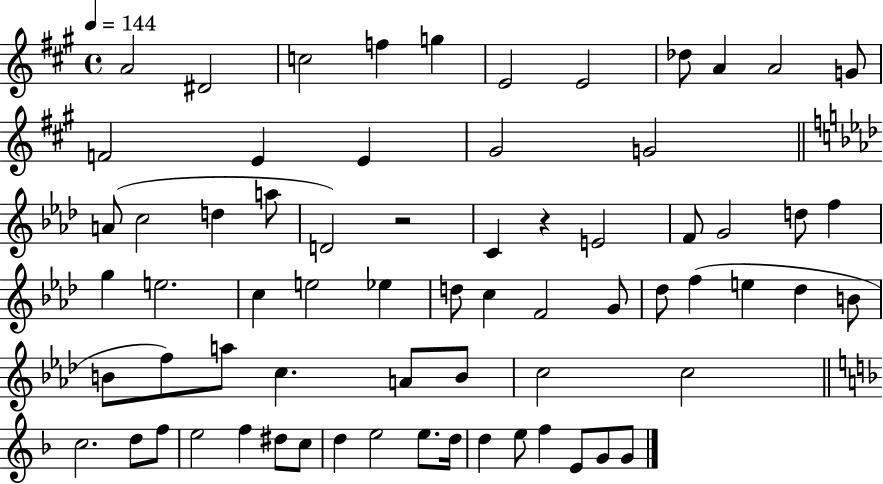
X:1
T:
M:C
L:1/8
Q:1/4=144
K:A
A4 ^D4 | =c4 =f2 =g2 | E4 E4 | _d A2 A4 =G |
=F4 E2 E2 | G4 =G4 ||
K:Ab
(=A c4 =d2 =a | =D4) z4 | C2 z2 =E4 | F G4 =d f2 |
g2 =e6 | c2 =e4 _e2 | =d c2 F4 G | d (f2 =e2 d2 =B |
=B f) =a c3 =A =B | c4 c4 ||
K:F
c6 d f | e4 f2 ^d c | d2 e4 e3/2 d/2 | d2 e f2 E G G |]